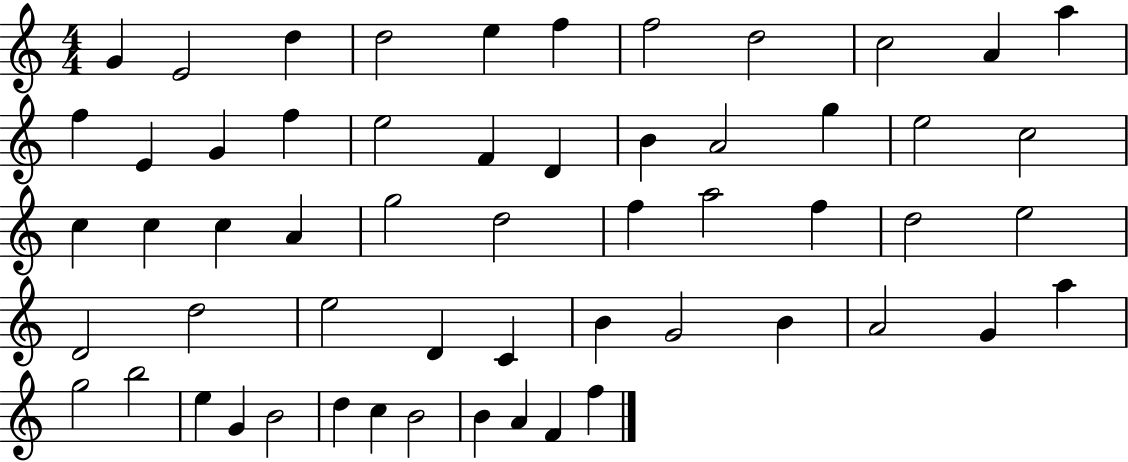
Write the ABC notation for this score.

X:1
T:
M:4/4
L:1/8
K:C
G2 E4 d2 | d4 e2 f2 | f4 d4 | c4 A2 a2 |
f2 E2 G2 f2 | e4 F2 D2 | B2 A4 g2 | e4 c4 |
c2 c2 c2 A2 | g4 d4 | f2 a4 f2 | d4 e4 |
D4 d4 | e4 D2 C2 | B2 G4 B2 | A4 G2 a2 |
g4 b4 | e2 G2 B4 | d2 c2 B4 | B2 A2 F2 f2 |]